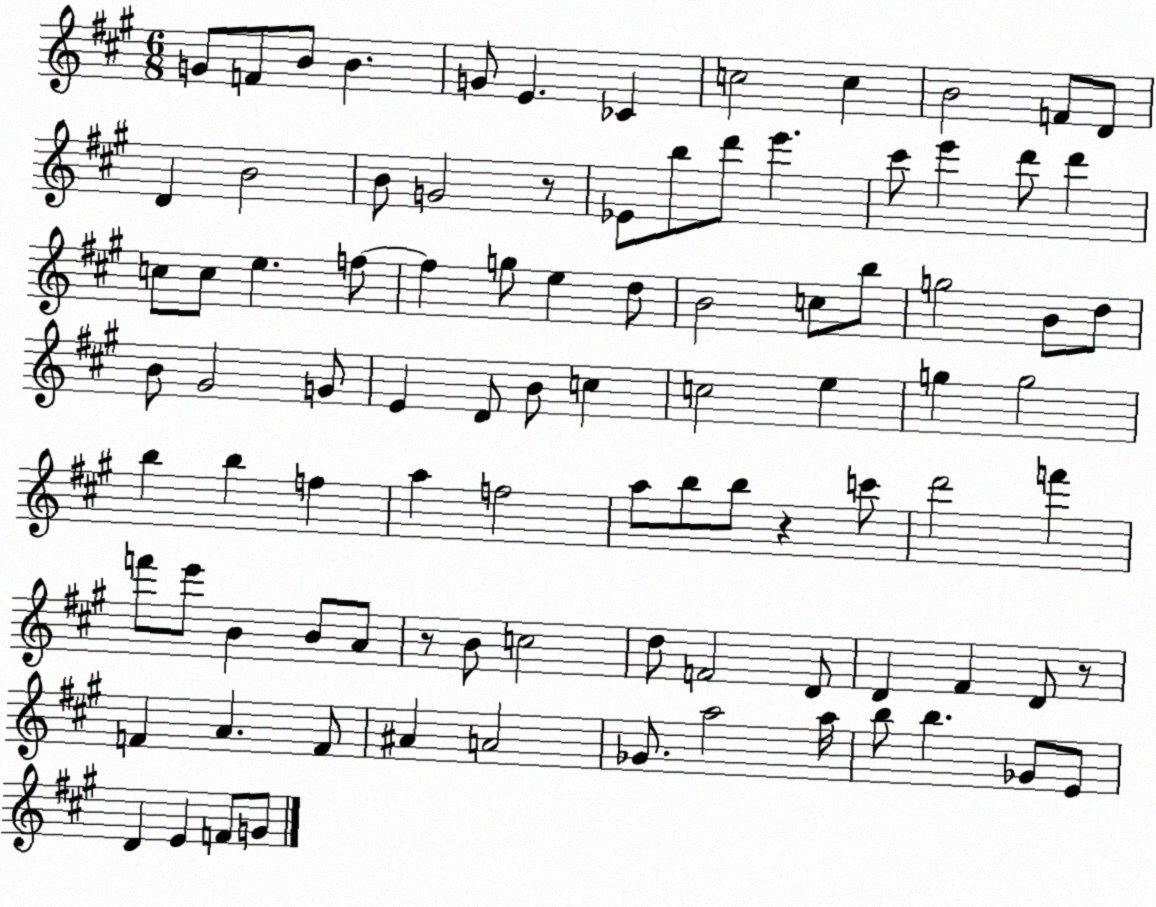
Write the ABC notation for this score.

X:1
T:
M:6/8
L:1/8
K:A
=G =F B B3 | =G E3 _C2 | =c4 =c2 | B4 =F D |
D2 B4 | B =G4 z | _E b d' =e'3 | c' e'2 d' d'2 |
=c =c e3 =f- | =f2 =g e2 d | B4 =c b | =g4 B d |
B G4 =G | E2 D B =c2 | =c4 e2 | =g2 =g4 |
b2 b2 =f2 | a2 =f4 | a b b z2 =c' | d'4 =f'2 |
=f' e' B2 B A | z B =c4 | d =F4 D | D2 F2 D z |
=F2 A3 =F | ^A2 =A4 | _G3/2 a4 a/2 | b b3 _G E |
D2 E2 =F =G |]